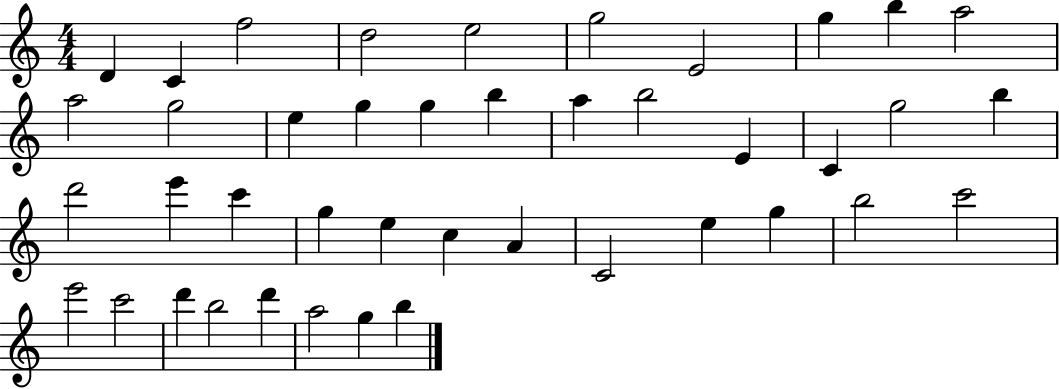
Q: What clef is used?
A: treble